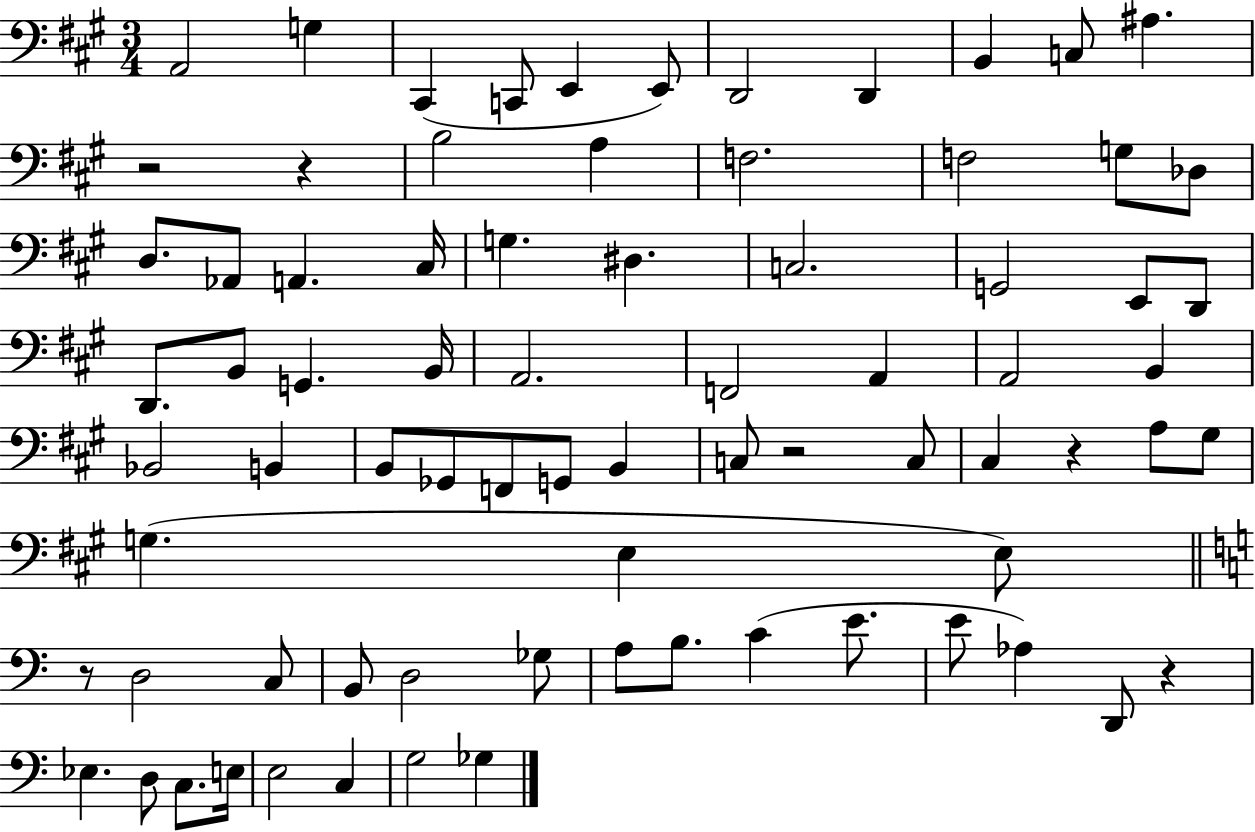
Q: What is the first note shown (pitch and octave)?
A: A2